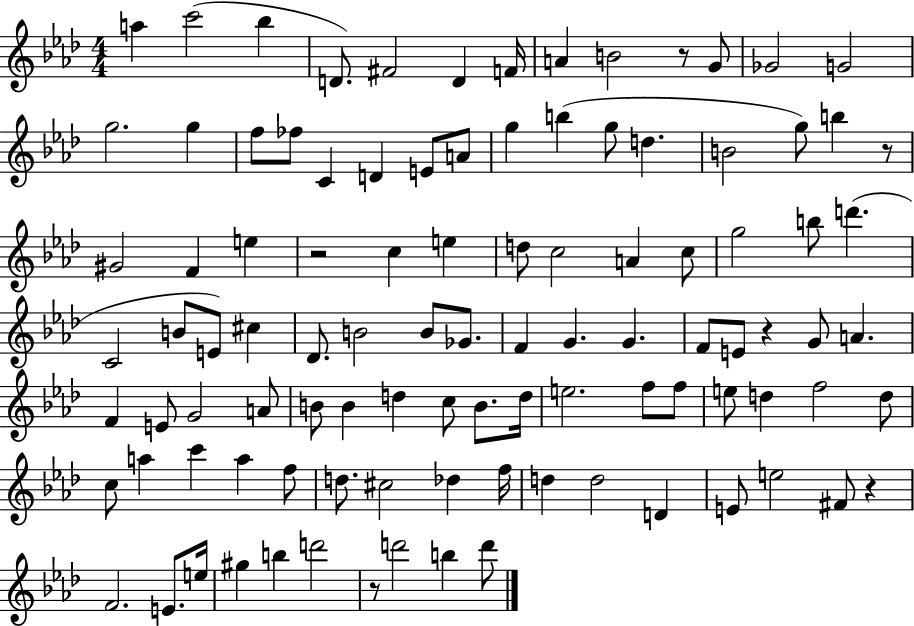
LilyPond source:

{
  \clef treble
  \numericTimeSignature
  \time 4/4
  \key aes \major
  a''4 c'''2( bes''4 | d'8.) fis'2 d'4 f'16 | a'4 b'2 r8 g'8 | ges'2 g'2 | \break g''2. g''4 | f''8 fes''8 c'4 d'4 e'8 a'8 | g''4 b''4( g''8 d''4. | b'2 g''8) b''4 r8 | \break gis'2 f'4 e''4 | r2 c''4 e''4 | d''8 c''2 a'4 c''8 | g''2 b''8 d'''4.( | \break c'2 b'8 e'8) cis''4 | des'8. b'2 b'8 ges'8. | f'4 g'4. g'4. | f'8 e'8 r4 g'8 a'4. | \break f'4 e'8 g'2 a'8 | b'8 b'4 d''4 c''8 b'8. d''16 | e''2. f''8 f''8 | e''8 d''4 f''2 d''8 | \break c''8 a''4 c'''4 a''4 f''8 | d''8. cis''2 des''4 f''16 | d''4 d''2 d'4 | e'8 e''2 fis'8 r4 | \break f'2. e'8. e''16 | gis''4 b''4 d'''2 | r8 d'''2 b''4 d'''8 | \bar "|."
}